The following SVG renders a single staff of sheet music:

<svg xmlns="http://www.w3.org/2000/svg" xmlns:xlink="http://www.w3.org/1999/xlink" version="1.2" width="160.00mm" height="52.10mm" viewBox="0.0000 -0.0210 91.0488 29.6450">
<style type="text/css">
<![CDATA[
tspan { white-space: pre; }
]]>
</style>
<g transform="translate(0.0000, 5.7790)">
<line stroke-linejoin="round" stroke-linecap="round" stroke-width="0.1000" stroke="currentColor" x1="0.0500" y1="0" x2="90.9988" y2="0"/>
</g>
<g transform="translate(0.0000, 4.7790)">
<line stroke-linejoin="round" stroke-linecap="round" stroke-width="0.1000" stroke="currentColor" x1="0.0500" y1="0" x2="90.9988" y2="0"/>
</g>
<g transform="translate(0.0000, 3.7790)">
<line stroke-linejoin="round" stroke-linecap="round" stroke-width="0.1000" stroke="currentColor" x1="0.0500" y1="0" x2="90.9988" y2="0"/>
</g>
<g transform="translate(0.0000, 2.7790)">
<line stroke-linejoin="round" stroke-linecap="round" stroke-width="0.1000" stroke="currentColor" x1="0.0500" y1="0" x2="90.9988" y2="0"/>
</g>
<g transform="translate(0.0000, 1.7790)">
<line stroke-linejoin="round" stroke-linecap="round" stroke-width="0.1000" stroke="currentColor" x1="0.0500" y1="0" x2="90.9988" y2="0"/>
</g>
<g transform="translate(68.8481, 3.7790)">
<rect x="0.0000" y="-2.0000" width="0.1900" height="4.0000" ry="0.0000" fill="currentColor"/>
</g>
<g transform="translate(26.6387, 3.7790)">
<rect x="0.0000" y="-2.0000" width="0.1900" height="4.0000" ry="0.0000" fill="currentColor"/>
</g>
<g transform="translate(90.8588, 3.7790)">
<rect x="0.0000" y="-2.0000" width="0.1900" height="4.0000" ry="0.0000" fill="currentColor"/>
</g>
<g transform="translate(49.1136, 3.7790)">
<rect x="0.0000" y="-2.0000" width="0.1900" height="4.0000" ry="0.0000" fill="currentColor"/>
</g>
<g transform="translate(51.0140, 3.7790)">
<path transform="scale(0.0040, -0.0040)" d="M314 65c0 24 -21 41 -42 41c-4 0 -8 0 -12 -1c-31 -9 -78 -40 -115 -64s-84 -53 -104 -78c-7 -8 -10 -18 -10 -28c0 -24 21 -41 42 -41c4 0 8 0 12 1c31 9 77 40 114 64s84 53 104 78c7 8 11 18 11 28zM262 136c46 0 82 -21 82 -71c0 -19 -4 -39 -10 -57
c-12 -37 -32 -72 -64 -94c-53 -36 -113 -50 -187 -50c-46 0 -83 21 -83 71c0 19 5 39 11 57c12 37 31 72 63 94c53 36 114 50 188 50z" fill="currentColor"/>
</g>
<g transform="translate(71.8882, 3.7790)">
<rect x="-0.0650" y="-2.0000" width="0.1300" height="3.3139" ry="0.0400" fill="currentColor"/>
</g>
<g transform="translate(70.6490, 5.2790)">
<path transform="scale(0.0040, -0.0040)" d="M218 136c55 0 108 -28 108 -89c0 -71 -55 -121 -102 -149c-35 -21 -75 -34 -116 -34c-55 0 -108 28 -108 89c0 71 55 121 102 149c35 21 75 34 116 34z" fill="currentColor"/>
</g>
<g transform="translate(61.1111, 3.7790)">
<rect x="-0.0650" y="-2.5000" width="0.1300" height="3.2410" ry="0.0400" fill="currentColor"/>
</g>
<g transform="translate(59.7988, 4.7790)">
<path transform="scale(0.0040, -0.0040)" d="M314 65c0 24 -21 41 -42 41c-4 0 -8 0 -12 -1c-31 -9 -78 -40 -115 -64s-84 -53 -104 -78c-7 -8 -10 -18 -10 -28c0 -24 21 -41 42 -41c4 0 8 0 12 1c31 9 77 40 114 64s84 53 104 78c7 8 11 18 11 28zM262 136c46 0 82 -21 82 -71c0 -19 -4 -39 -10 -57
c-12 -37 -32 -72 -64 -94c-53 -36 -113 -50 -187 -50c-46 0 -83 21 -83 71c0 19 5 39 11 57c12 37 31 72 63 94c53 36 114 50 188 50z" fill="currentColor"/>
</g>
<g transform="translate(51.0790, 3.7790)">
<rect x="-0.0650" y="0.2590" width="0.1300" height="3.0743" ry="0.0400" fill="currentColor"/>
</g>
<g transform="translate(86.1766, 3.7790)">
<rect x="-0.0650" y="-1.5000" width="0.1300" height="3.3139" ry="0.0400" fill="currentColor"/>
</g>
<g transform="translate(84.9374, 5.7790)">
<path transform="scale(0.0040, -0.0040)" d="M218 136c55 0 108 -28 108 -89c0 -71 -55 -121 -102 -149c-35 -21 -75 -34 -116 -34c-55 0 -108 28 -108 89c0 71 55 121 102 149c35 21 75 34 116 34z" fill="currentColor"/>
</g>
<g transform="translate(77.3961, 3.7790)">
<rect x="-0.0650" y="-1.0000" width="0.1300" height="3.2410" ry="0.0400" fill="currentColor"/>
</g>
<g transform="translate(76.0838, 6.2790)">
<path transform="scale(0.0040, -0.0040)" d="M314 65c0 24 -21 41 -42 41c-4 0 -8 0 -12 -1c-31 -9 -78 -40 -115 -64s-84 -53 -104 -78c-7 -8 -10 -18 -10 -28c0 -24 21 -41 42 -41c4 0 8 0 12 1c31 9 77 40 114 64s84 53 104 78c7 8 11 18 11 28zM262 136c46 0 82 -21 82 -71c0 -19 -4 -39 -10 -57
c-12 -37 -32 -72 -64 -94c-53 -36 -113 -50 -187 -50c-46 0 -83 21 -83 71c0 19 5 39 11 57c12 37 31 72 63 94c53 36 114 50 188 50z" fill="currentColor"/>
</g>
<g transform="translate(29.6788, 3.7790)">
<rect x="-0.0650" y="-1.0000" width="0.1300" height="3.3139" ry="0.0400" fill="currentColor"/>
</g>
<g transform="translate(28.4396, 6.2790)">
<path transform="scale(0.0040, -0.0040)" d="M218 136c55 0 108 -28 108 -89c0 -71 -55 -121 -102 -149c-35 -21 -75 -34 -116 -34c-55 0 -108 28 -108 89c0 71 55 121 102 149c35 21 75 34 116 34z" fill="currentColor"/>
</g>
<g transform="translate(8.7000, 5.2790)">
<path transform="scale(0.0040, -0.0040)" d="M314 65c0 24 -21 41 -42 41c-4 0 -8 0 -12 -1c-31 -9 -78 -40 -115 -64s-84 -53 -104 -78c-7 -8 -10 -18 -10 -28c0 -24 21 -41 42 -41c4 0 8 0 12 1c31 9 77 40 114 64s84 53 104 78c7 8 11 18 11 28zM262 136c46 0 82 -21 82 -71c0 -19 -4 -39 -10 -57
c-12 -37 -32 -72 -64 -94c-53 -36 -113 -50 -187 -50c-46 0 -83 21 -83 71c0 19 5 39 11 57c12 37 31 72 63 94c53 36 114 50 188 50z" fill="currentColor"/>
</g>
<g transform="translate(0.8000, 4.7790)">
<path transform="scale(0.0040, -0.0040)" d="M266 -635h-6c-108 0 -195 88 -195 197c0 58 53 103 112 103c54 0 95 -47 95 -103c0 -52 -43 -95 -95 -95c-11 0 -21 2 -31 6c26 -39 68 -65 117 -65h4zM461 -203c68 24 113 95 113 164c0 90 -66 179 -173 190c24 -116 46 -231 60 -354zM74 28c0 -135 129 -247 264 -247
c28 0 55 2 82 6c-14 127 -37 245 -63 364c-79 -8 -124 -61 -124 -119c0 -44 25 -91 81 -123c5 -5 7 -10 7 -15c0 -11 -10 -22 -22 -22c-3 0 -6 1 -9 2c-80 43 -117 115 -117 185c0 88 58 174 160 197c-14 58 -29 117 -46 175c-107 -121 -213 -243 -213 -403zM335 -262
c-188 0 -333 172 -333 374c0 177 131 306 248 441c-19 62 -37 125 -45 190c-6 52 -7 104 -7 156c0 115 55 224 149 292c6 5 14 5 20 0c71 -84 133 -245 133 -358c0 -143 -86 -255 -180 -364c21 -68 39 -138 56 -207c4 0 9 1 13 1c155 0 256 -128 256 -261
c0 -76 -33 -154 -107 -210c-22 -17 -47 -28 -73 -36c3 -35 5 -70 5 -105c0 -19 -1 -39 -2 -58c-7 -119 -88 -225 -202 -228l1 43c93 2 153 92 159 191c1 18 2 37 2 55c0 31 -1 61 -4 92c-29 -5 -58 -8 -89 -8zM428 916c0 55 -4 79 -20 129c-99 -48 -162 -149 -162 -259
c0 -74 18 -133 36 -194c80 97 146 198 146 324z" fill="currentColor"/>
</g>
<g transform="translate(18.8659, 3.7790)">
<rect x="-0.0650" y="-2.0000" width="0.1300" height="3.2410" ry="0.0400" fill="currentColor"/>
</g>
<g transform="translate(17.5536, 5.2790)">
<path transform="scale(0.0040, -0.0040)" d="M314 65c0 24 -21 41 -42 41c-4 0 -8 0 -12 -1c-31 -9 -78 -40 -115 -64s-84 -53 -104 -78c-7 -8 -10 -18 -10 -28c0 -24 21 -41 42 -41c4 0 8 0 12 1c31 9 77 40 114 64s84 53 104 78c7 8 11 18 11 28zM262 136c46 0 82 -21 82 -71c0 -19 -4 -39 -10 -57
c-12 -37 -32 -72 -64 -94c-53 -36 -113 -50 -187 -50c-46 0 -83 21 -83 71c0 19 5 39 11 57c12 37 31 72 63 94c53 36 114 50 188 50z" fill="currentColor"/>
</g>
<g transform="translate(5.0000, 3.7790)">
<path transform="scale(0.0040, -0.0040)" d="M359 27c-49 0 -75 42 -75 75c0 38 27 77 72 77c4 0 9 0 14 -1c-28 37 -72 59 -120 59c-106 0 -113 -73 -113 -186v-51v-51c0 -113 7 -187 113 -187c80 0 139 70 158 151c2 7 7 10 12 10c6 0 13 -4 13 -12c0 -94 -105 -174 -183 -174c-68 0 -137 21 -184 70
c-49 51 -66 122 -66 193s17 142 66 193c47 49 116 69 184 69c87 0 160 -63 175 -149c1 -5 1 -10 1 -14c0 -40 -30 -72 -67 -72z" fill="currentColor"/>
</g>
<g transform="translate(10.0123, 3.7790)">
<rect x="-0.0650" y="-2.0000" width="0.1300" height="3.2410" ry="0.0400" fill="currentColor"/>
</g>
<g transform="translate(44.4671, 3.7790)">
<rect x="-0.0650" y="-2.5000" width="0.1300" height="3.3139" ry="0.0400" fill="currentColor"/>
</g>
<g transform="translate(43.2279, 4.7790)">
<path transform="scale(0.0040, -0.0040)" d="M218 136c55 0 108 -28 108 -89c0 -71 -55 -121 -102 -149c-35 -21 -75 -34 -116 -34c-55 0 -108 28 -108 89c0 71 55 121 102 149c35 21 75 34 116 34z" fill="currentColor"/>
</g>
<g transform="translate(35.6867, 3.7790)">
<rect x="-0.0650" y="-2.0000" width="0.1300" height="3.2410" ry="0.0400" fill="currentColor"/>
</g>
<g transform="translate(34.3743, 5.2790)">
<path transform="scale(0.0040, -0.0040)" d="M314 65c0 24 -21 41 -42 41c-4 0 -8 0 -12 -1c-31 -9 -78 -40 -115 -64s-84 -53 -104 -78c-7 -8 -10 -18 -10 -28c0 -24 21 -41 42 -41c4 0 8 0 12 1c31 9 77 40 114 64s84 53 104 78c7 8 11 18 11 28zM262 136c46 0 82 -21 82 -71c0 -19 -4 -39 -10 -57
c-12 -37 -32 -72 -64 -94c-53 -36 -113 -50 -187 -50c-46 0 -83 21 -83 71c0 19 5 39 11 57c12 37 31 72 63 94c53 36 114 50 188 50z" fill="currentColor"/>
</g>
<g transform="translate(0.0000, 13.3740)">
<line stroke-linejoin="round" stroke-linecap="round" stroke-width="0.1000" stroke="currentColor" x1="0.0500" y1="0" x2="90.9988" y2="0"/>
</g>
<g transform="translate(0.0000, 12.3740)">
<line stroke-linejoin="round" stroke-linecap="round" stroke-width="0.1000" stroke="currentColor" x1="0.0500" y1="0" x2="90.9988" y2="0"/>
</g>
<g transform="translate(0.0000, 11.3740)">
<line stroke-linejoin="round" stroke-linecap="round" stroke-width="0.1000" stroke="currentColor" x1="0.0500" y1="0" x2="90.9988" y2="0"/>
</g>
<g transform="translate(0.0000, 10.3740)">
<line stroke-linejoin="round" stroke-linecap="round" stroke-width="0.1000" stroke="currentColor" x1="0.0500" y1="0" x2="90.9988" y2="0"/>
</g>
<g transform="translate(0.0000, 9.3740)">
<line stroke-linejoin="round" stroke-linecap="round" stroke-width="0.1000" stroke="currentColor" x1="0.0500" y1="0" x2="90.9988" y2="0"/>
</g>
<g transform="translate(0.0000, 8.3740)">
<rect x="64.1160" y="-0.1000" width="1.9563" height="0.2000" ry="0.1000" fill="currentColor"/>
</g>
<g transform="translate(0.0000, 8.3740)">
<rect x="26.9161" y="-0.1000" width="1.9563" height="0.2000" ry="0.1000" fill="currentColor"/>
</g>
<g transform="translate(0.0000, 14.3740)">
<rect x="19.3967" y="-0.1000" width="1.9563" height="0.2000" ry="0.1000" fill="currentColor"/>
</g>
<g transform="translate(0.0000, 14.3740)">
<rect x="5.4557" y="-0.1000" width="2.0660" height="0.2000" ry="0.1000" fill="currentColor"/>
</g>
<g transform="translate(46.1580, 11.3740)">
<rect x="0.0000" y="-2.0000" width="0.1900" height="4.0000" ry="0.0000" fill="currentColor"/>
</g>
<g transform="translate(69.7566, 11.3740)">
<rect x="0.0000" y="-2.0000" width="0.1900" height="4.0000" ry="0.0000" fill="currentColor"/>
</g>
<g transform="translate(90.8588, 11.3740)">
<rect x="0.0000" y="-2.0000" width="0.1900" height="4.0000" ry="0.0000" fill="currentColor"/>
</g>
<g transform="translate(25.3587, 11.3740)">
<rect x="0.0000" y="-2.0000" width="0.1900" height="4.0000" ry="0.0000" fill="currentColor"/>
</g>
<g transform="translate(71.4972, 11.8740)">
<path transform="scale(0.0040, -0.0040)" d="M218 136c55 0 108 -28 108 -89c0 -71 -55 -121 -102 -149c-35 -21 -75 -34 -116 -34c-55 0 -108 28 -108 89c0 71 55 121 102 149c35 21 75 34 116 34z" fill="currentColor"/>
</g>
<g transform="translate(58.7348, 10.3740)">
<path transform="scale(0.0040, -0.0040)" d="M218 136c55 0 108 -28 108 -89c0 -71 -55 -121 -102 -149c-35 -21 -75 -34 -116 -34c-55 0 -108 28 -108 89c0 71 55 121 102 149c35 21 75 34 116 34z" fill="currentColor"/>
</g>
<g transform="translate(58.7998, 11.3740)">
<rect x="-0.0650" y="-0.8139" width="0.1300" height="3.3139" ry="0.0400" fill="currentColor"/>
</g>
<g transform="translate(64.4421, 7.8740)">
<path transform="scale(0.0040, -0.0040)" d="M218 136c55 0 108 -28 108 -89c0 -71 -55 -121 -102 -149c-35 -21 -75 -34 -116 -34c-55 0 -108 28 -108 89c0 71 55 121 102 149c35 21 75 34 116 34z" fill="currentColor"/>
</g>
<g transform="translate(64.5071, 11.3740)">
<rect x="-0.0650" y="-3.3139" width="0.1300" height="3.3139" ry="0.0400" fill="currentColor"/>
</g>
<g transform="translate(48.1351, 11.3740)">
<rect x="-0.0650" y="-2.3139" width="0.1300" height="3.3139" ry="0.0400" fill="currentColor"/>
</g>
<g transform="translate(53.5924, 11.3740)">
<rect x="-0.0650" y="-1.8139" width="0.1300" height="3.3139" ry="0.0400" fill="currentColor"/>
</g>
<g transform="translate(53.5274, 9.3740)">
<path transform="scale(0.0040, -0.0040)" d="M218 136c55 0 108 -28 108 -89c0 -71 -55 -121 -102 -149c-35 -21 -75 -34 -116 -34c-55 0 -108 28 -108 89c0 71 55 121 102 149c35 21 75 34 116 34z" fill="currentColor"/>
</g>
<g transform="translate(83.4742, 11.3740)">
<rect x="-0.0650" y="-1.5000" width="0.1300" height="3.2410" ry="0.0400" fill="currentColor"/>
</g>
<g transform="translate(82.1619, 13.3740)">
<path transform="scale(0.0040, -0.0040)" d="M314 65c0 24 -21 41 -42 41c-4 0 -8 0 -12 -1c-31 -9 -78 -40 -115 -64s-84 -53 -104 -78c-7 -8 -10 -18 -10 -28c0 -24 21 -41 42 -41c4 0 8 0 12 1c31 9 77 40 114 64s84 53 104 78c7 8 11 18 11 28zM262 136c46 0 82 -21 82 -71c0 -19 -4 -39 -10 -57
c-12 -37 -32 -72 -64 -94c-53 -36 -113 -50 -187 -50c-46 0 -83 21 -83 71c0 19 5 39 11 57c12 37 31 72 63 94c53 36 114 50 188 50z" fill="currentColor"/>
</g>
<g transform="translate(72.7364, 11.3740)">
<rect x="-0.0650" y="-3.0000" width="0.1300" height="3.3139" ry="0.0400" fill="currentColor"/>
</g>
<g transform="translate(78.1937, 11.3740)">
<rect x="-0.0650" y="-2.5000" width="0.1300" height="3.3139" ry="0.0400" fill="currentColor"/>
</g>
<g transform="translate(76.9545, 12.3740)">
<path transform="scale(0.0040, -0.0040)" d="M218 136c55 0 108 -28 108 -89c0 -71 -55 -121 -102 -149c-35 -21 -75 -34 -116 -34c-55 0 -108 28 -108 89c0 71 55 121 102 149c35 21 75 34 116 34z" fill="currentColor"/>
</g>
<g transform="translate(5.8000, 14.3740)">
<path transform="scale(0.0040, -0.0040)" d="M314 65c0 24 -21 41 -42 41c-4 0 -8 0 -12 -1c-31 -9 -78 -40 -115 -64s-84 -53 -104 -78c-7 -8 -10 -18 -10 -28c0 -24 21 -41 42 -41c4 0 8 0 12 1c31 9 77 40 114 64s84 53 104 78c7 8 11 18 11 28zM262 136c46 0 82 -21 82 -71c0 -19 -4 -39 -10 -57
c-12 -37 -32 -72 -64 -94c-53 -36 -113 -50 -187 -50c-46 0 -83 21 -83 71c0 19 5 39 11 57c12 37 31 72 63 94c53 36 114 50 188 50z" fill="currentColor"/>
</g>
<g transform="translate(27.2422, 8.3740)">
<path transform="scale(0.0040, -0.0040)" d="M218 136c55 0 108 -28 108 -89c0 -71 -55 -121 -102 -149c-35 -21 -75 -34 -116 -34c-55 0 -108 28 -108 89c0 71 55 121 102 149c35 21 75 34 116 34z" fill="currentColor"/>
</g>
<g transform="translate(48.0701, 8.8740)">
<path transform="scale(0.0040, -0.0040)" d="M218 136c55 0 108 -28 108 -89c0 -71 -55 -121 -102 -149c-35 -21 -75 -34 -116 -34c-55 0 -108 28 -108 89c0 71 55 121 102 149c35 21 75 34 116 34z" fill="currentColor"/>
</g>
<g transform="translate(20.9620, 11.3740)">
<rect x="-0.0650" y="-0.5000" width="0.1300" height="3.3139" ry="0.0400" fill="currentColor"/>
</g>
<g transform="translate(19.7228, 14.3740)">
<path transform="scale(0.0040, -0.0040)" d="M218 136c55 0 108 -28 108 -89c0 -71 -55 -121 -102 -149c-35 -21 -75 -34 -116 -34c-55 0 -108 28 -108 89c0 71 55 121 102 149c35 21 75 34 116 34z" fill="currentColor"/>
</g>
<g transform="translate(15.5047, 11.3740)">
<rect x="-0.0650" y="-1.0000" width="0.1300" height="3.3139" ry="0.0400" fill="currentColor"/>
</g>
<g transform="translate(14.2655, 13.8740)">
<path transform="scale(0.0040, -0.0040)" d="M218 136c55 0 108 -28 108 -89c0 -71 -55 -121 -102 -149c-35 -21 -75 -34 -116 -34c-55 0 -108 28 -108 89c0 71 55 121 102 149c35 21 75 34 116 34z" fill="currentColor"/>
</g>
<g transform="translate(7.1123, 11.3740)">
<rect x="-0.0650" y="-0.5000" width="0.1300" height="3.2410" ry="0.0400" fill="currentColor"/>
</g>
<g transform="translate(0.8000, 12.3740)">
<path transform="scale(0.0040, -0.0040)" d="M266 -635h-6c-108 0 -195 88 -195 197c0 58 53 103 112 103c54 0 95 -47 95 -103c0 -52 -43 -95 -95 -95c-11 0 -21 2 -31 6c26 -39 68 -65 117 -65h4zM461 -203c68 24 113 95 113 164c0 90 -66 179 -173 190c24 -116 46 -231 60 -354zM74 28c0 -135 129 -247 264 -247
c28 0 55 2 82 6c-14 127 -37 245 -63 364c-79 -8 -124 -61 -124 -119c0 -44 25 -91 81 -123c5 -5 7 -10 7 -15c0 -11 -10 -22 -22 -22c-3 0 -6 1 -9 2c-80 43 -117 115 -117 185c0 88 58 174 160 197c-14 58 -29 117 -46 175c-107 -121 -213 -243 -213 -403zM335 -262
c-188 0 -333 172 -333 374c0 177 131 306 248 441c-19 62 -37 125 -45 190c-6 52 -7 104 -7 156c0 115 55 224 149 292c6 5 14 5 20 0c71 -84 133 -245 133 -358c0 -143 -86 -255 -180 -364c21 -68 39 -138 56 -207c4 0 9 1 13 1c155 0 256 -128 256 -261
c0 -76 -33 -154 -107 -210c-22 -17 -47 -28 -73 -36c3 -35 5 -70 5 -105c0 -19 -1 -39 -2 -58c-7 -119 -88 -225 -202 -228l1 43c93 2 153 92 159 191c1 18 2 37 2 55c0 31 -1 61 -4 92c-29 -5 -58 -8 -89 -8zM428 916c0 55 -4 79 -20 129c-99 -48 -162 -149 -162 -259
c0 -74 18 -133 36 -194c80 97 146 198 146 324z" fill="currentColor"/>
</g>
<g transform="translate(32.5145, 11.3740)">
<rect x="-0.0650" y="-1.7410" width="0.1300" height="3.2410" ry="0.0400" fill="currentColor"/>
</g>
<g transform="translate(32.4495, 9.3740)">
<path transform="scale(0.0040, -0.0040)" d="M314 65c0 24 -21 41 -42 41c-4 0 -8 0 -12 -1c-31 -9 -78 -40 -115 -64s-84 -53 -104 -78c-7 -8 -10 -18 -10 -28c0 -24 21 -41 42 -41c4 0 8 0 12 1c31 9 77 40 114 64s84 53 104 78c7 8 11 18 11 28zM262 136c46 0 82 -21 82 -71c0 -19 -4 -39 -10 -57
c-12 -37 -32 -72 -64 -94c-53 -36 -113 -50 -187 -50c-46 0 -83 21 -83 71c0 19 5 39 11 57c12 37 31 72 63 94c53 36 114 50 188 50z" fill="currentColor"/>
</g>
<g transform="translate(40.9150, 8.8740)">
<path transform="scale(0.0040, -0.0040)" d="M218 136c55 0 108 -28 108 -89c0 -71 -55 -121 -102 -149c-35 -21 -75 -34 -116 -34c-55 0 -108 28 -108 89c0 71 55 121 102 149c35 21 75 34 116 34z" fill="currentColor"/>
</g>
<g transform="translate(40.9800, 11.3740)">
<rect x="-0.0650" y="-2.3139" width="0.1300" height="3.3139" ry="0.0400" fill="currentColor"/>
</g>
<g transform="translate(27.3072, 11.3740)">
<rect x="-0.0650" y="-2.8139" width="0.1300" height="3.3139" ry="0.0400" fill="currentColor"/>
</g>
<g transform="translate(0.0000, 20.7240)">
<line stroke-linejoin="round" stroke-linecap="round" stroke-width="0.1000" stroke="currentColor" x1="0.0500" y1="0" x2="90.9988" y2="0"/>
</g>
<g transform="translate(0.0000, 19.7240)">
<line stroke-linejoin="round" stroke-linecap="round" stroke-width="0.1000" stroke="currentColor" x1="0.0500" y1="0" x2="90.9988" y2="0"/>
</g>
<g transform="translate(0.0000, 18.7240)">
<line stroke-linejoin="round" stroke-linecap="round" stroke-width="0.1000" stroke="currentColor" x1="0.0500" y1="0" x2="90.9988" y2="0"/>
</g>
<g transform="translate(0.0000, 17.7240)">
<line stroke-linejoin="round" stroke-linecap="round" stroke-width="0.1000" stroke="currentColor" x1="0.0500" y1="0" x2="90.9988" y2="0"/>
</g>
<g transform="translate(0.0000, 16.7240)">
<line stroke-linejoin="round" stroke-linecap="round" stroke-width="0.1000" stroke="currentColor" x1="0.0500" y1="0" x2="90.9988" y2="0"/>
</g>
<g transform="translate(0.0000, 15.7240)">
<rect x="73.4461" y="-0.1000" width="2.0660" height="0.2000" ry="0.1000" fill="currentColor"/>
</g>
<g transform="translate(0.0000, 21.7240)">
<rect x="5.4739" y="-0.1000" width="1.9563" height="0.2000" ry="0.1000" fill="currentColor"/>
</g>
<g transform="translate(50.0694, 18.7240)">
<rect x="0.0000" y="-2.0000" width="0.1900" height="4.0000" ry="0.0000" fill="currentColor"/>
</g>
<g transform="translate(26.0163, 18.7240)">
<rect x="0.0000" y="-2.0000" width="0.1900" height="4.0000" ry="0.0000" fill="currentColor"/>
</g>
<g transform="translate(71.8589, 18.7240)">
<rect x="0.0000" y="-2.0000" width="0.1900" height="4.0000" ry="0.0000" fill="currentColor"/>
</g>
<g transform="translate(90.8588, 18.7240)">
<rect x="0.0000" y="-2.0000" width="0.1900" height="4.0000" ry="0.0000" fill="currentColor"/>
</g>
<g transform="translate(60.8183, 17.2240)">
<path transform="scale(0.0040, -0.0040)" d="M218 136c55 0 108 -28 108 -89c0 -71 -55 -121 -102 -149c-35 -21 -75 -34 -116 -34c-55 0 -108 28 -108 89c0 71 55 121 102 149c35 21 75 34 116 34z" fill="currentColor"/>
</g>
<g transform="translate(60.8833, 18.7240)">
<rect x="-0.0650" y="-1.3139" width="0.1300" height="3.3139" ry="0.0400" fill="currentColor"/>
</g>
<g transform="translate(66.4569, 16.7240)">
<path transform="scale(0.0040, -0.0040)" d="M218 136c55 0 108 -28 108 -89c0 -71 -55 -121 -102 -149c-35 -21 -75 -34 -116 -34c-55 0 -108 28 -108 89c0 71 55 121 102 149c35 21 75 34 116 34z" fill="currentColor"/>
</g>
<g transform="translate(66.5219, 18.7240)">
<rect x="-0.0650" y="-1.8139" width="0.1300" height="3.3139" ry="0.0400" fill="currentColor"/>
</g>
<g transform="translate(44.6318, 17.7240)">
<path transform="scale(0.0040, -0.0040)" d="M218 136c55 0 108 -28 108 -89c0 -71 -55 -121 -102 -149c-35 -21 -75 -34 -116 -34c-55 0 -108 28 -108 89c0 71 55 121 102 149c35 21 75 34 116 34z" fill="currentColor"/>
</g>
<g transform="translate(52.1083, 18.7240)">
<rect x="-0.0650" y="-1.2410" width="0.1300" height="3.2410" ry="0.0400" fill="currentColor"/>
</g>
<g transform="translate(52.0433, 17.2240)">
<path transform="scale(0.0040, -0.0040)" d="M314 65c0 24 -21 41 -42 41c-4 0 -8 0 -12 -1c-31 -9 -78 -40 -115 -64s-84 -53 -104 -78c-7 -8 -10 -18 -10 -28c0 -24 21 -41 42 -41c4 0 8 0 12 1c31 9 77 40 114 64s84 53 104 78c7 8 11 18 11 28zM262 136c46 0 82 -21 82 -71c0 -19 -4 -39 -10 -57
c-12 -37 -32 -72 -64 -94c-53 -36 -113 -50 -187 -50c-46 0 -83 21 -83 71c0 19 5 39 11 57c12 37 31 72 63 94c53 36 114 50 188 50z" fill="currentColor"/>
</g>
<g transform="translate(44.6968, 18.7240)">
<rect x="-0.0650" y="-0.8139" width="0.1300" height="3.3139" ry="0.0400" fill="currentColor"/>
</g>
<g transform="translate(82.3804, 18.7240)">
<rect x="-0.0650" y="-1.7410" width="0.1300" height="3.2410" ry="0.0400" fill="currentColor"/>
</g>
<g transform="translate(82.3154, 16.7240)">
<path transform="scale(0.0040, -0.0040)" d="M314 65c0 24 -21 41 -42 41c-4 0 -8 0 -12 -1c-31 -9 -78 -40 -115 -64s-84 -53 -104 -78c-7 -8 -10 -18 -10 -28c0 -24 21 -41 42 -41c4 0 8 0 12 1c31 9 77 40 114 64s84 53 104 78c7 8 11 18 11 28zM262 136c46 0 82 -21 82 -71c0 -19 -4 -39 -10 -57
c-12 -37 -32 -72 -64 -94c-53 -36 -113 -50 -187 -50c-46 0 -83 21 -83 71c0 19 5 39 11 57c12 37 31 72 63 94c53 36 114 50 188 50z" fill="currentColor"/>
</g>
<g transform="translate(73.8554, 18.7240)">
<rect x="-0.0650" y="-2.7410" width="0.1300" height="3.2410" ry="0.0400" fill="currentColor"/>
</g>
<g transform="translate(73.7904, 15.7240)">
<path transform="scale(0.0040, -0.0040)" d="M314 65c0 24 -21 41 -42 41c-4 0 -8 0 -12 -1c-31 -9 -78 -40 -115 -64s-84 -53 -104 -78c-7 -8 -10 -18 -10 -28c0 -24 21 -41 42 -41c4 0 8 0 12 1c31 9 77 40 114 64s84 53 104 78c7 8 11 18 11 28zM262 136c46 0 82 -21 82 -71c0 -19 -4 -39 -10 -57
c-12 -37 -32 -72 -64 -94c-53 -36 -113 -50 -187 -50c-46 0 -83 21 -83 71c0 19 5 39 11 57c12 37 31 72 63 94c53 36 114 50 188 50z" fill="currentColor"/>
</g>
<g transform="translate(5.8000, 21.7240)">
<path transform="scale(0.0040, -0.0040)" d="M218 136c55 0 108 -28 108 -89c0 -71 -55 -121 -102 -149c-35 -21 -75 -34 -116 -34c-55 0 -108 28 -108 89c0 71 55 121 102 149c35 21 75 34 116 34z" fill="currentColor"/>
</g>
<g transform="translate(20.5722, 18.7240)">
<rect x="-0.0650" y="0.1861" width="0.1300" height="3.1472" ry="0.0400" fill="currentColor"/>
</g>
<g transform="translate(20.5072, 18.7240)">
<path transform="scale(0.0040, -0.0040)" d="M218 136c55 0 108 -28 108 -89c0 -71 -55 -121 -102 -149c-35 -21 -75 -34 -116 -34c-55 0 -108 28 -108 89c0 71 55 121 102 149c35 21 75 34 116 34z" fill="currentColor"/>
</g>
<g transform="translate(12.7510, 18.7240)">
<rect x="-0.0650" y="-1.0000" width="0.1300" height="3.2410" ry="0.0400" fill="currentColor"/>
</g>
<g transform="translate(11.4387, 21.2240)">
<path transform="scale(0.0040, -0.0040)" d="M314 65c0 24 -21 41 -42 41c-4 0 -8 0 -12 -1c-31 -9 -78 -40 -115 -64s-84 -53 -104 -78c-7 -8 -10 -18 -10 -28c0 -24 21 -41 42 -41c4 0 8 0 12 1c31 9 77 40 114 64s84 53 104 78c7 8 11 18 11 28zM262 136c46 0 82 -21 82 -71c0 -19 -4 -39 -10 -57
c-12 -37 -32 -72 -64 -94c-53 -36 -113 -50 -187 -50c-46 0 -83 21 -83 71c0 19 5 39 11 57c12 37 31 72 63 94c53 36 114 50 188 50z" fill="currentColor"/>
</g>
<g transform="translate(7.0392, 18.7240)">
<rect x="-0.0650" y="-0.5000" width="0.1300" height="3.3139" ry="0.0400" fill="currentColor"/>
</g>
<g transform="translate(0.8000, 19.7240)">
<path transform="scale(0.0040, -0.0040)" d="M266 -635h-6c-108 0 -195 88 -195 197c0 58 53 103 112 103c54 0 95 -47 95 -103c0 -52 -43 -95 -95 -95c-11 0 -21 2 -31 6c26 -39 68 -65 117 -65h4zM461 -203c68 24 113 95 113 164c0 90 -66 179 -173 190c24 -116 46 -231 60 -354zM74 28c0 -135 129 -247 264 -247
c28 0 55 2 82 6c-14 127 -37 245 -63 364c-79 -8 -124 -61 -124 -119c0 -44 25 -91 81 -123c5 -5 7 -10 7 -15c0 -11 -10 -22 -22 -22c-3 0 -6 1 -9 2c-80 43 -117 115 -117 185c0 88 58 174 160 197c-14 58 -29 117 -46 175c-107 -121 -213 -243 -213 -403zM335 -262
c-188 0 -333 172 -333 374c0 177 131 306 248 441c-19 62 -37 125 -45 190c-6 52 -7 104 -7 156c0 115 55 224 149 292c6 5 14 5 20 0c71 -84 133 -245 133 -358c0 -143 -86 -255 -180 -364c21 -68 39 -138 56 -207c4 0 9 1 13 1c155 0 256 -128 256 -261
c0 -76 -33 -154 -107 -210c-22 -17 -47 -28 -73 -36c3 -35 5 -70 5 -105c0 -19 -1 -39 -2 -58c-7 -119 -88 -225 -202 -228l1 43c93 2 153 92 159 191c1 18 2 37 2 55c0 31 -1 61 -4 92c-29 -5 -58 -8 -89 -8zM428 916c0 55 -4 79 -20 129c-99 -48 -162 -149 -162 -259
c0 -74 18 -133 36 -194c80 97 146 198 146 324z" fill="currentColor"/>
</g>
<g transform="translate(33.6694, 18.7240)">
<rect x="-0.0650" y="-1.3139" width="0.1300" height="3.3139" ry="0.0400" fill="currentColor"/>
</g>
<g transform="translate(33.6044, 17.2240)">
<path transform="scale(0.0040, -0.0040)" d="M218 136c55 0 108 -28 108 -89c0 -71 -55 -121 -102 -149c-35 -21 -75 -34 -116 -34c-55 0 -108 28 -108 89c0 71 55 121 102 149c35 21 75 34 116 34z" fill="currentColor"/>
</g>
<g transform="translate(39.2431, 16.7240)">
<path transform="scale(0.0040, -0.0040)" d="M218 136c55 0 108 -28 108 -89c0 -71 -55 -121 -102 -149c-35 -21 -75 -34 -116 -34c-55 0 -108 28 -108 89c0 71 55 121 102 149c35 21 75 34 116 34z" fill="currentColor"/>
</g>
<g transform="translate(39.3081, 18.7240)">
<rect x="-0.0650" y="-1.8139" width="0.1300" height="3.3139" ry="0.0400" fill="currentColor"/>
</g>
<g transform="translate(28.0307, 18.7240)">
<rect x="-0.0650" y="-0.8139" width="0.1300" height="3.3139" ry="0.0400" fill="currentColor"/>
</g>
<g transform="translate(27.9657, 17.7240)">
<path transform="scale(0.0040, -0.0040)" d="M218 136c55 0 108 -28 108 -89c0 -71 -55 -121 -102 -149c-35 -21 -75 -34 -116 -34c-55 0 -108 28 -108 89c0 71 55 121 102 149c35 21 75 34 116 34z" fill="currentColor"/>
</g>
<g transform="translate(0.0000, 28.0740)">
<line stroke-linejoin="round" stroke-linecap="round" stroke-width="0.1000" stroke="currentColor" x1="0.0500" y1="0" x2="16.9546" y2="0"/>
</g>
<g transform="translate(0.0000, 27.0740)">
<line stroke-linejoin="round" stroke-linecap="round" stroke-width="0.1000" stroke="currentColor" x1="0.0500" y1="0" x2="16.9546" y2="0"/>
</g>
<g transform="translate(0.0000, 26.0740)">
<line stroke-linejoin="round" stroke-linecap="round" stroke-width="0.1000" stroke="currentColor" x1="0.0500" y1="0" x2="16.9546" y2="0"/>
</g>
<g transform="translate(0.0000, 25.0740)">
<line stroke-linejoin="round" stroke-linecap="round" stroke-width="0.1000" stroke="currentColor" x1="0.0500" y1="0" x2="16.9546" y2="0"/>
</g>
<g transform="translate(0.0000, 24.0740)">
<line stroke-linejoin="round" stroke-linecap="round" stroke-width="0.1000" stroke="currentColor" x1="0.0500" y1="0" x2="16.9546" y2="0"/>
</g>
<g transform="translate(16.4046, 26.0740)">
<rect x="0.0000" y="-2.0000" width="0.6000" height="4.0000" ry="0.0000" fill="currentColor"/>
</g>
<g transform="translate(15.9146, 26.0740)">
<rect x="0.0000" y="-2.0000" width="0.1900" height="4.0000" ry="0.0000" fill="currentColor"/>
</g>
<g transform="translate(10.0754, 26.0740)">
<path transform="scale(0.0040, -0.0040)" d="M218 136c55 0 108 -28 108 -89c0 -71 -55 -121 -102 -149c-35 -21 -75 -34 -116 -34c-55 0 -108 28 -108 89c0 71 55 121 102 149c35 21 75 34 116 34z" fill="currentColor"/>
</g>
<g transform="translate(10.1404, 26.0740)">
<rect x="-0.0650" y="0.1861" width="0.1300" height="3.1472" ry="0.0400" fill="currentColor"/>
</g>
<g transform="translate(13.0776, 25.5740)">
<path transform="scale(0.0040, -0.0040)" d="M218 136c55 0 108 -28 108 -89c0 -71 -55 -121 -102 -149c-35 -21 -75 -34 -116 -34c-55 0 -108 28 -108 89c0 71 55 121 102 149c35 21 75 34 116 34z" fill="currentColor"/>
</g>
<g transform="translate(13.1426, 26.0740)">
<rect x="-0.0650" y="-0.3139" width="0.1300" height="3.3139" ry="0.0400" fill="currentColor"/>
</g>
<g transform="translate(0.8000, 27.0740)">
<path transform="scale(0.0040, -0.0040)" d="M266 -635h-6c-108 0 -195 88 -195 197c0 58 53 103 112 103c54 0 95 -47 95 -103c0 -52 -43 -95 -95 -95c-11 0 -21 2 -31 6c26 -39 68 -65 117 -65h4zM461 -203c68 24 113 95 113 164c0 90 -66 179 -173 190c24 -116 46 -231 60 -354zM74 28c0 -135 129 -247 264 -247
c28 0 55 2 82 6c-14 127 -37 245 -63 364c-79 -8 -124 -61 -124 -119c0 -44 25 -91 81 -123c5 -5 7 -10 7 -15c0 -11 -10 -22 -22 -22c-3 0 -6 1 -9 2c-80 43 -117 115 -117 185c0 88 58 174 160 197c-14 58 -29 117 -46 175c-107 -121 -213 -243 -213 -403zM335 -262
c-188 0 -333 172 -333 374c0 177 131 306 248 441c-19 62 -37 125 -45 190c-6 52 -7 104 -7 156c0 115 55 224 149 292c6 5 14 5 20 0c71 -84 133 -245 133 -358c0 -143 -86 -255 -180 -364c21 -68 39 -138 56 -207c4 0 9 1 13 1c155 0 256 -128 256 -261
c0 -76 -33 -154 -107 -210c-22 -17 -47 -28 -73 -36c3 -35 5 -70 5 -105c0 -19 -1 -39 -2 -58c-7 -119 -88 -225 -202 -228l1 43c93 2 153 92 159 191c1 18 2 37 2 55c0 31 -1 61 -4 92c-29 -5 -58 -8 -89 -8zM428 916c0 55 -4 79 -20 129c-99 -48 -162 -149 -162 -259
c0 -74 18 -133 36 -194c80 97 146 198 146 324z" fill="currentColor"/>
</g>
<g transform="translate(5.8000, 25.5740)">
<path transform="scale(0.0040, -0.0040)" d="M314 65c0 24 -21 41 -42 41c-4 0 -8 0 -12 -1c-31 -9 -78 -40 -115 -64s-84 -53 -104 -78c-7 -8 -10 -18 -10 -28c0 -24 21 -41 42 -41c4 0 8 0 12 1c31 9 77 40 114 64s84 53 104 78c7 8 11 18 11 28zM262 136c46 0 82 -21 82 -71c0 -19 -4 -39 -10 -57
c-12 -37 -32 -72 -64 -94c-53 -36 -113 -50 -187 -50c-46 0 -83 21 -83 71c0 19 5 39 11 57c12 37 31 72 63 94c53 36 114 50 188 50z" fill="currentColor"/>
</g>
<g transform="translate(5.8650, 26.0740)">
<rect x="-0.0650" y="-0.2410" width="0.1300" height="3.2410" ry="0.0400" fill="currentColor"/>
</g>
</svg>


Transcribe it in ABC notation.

X:1
T:
M:C
L:1/8
K:C
F4 F4 | D2 F4 G2 | B4 G4 | F2 D4 E2 |
C4 D2 C2 | a2 f4 g2 | g2 f2 d2 b2 | A2 G2 E4 |
C2 D4 B2 | d2 e2 f2 d2 | e4 e2 f2 | a4 f4 |
c4 B2 c2 |]